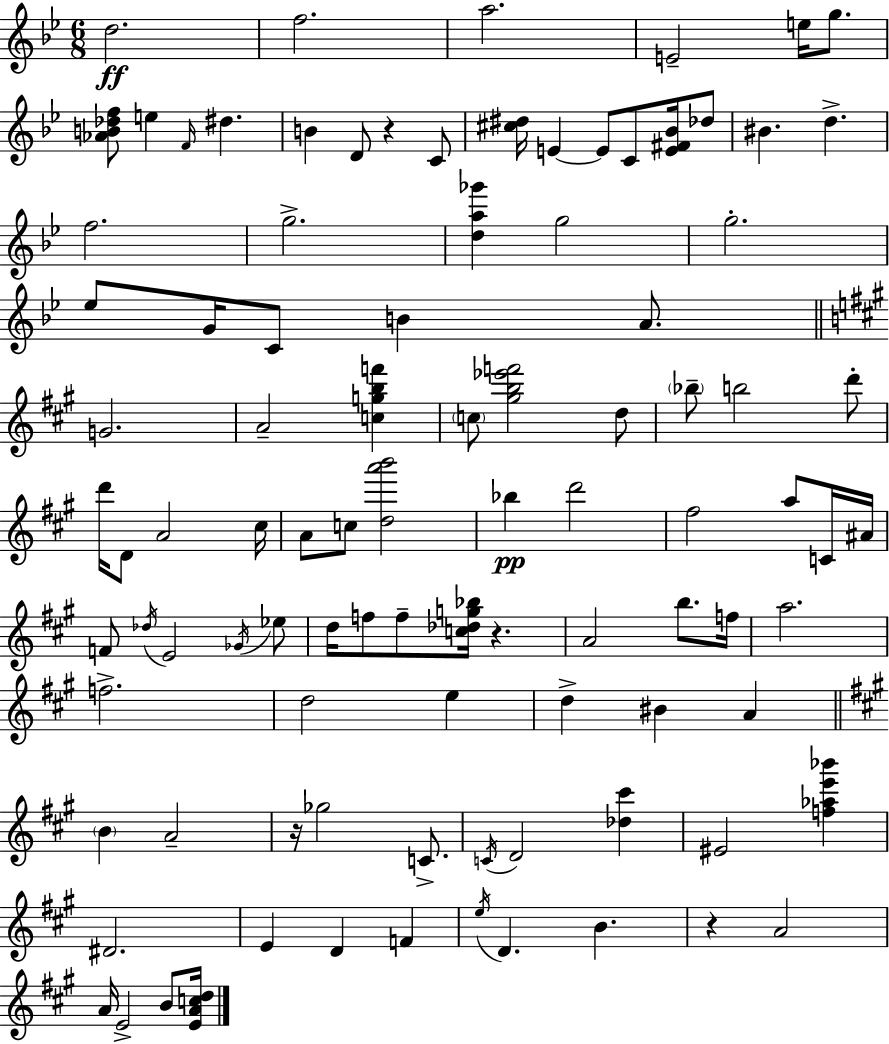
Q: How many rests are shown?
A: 4